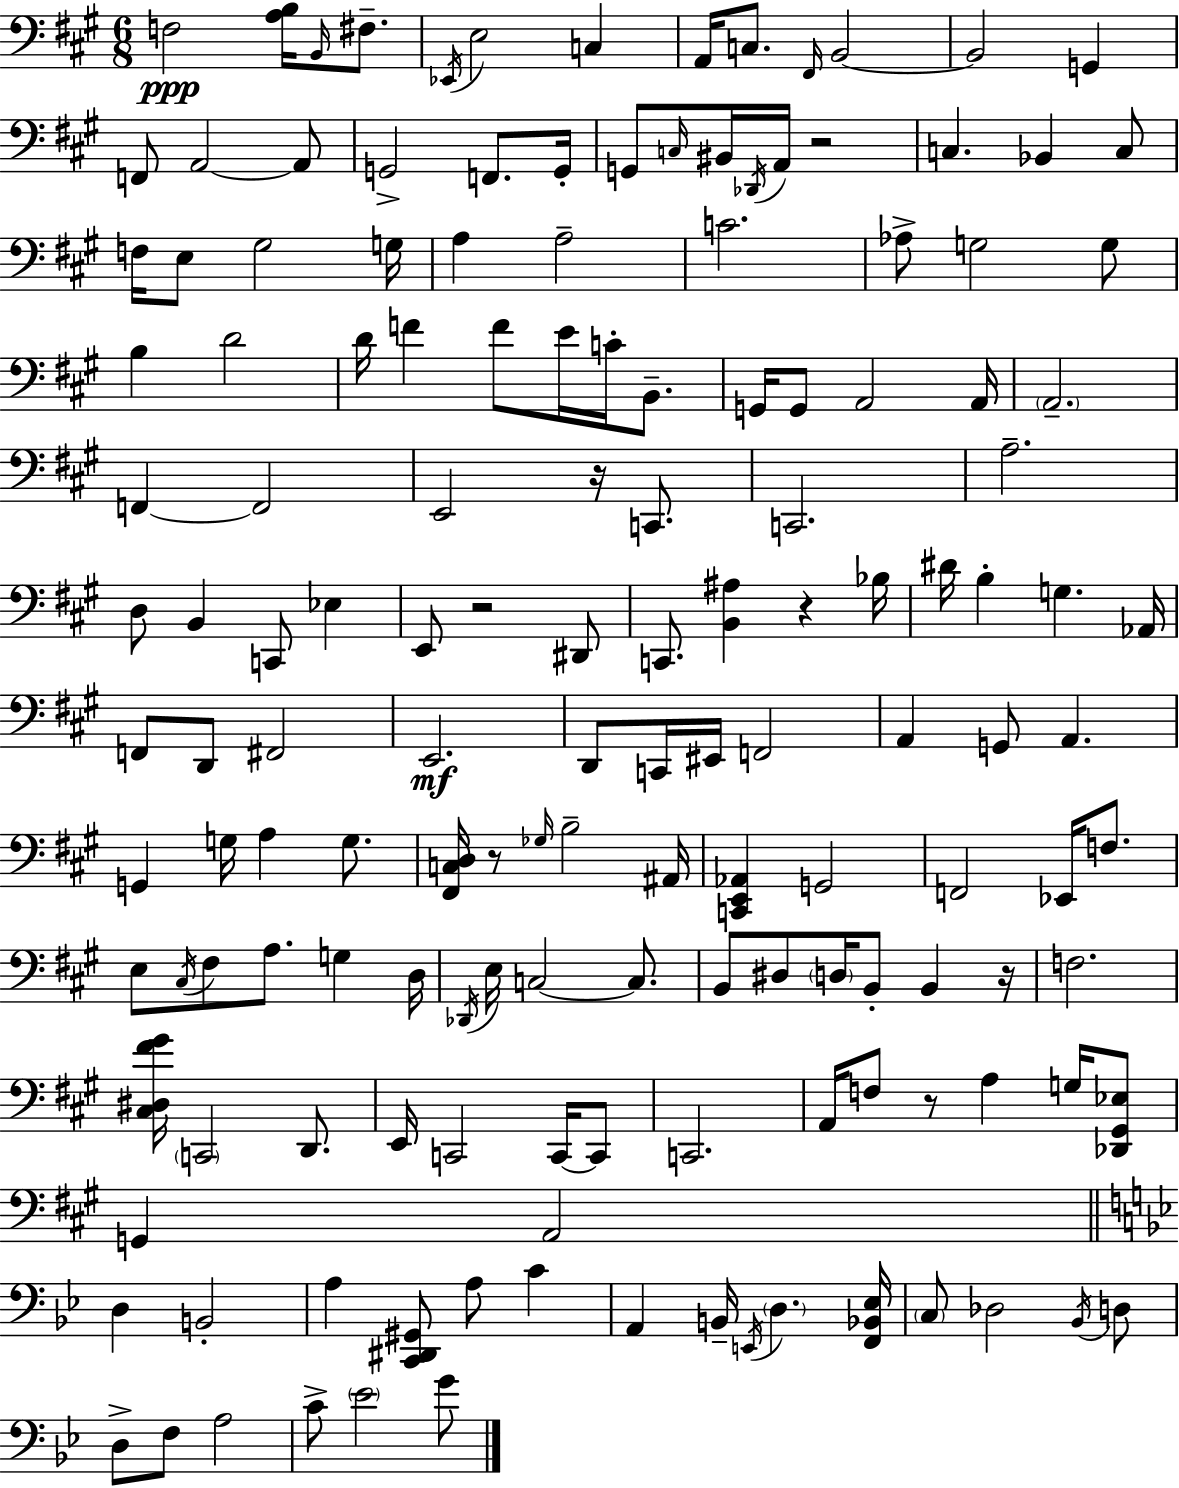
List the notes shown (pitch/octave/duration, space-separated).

F3/h [A3,B3]/s {B2/s} F#3/e. {Eb2/s} E3/h C3/q A2/s C3/e. {F#2/s} B2/h B2/h G2/q F2/e A2/h A2/e G2/h F2/e. G2/s G2/e {C3/s} B#2/s {Db2/s} A2/s R/h C3/q. Bb2/q C3/e F3/s E3/e G#3/h G3/s A3/q A3/h C4/h. Ab3/e G3/h G3/e B3/q D4/h D4/s F4/q F4/e E4/s C4/s B2/e. G2/s G2/e A2/h A2/s A2/h. F2/q F2/h E2/h R/s C2/e. C2/h. A3/h. D3/e B2/q C2/e Eb3/q E2/e R/h D#2/e C2/e. [B2,A#3]/q R/q Bb3/s D#4/s B3/q G3/q. Ab2/s F2/e D2/e F#2/h E2/h. D2/e C2/s E#2/s F2/h A2/q G2/e A2/q. G2/q G3/s A3/q G3/e. [F#2,C3,D3]/s R/e {Gb3/s} B3/h A#2/s [C2,E2,Ab2]/q G2/h F2/h Eb2/s F3/e. E3/e {C#3/s} F#3/e A3/e. G3/q D3/s {Db2/s} E3/s C3/h C3/e. B2/e D#3/e D3/s B2/e B2/q R/s F3/h. [C#3,D#3,F#4,G#4]/s C2/h D2/e. E2/s C2/h C2/s C2/e C2/h. A2/s F3/e R/e A3/q G3/s [Db2,G#2,Eb3]/e G2/q A2/h D3/q B2/h A3/q [C2,D#2,G#2]/e A3/e C4/q A2/q B2/s {E2/s} D3/q. [F2,Bb2,Eb3]/s C3/e Db3/h {Bb2/s} D3/e D3/e F3/e A3/h C4/e Eb4/h G4/e